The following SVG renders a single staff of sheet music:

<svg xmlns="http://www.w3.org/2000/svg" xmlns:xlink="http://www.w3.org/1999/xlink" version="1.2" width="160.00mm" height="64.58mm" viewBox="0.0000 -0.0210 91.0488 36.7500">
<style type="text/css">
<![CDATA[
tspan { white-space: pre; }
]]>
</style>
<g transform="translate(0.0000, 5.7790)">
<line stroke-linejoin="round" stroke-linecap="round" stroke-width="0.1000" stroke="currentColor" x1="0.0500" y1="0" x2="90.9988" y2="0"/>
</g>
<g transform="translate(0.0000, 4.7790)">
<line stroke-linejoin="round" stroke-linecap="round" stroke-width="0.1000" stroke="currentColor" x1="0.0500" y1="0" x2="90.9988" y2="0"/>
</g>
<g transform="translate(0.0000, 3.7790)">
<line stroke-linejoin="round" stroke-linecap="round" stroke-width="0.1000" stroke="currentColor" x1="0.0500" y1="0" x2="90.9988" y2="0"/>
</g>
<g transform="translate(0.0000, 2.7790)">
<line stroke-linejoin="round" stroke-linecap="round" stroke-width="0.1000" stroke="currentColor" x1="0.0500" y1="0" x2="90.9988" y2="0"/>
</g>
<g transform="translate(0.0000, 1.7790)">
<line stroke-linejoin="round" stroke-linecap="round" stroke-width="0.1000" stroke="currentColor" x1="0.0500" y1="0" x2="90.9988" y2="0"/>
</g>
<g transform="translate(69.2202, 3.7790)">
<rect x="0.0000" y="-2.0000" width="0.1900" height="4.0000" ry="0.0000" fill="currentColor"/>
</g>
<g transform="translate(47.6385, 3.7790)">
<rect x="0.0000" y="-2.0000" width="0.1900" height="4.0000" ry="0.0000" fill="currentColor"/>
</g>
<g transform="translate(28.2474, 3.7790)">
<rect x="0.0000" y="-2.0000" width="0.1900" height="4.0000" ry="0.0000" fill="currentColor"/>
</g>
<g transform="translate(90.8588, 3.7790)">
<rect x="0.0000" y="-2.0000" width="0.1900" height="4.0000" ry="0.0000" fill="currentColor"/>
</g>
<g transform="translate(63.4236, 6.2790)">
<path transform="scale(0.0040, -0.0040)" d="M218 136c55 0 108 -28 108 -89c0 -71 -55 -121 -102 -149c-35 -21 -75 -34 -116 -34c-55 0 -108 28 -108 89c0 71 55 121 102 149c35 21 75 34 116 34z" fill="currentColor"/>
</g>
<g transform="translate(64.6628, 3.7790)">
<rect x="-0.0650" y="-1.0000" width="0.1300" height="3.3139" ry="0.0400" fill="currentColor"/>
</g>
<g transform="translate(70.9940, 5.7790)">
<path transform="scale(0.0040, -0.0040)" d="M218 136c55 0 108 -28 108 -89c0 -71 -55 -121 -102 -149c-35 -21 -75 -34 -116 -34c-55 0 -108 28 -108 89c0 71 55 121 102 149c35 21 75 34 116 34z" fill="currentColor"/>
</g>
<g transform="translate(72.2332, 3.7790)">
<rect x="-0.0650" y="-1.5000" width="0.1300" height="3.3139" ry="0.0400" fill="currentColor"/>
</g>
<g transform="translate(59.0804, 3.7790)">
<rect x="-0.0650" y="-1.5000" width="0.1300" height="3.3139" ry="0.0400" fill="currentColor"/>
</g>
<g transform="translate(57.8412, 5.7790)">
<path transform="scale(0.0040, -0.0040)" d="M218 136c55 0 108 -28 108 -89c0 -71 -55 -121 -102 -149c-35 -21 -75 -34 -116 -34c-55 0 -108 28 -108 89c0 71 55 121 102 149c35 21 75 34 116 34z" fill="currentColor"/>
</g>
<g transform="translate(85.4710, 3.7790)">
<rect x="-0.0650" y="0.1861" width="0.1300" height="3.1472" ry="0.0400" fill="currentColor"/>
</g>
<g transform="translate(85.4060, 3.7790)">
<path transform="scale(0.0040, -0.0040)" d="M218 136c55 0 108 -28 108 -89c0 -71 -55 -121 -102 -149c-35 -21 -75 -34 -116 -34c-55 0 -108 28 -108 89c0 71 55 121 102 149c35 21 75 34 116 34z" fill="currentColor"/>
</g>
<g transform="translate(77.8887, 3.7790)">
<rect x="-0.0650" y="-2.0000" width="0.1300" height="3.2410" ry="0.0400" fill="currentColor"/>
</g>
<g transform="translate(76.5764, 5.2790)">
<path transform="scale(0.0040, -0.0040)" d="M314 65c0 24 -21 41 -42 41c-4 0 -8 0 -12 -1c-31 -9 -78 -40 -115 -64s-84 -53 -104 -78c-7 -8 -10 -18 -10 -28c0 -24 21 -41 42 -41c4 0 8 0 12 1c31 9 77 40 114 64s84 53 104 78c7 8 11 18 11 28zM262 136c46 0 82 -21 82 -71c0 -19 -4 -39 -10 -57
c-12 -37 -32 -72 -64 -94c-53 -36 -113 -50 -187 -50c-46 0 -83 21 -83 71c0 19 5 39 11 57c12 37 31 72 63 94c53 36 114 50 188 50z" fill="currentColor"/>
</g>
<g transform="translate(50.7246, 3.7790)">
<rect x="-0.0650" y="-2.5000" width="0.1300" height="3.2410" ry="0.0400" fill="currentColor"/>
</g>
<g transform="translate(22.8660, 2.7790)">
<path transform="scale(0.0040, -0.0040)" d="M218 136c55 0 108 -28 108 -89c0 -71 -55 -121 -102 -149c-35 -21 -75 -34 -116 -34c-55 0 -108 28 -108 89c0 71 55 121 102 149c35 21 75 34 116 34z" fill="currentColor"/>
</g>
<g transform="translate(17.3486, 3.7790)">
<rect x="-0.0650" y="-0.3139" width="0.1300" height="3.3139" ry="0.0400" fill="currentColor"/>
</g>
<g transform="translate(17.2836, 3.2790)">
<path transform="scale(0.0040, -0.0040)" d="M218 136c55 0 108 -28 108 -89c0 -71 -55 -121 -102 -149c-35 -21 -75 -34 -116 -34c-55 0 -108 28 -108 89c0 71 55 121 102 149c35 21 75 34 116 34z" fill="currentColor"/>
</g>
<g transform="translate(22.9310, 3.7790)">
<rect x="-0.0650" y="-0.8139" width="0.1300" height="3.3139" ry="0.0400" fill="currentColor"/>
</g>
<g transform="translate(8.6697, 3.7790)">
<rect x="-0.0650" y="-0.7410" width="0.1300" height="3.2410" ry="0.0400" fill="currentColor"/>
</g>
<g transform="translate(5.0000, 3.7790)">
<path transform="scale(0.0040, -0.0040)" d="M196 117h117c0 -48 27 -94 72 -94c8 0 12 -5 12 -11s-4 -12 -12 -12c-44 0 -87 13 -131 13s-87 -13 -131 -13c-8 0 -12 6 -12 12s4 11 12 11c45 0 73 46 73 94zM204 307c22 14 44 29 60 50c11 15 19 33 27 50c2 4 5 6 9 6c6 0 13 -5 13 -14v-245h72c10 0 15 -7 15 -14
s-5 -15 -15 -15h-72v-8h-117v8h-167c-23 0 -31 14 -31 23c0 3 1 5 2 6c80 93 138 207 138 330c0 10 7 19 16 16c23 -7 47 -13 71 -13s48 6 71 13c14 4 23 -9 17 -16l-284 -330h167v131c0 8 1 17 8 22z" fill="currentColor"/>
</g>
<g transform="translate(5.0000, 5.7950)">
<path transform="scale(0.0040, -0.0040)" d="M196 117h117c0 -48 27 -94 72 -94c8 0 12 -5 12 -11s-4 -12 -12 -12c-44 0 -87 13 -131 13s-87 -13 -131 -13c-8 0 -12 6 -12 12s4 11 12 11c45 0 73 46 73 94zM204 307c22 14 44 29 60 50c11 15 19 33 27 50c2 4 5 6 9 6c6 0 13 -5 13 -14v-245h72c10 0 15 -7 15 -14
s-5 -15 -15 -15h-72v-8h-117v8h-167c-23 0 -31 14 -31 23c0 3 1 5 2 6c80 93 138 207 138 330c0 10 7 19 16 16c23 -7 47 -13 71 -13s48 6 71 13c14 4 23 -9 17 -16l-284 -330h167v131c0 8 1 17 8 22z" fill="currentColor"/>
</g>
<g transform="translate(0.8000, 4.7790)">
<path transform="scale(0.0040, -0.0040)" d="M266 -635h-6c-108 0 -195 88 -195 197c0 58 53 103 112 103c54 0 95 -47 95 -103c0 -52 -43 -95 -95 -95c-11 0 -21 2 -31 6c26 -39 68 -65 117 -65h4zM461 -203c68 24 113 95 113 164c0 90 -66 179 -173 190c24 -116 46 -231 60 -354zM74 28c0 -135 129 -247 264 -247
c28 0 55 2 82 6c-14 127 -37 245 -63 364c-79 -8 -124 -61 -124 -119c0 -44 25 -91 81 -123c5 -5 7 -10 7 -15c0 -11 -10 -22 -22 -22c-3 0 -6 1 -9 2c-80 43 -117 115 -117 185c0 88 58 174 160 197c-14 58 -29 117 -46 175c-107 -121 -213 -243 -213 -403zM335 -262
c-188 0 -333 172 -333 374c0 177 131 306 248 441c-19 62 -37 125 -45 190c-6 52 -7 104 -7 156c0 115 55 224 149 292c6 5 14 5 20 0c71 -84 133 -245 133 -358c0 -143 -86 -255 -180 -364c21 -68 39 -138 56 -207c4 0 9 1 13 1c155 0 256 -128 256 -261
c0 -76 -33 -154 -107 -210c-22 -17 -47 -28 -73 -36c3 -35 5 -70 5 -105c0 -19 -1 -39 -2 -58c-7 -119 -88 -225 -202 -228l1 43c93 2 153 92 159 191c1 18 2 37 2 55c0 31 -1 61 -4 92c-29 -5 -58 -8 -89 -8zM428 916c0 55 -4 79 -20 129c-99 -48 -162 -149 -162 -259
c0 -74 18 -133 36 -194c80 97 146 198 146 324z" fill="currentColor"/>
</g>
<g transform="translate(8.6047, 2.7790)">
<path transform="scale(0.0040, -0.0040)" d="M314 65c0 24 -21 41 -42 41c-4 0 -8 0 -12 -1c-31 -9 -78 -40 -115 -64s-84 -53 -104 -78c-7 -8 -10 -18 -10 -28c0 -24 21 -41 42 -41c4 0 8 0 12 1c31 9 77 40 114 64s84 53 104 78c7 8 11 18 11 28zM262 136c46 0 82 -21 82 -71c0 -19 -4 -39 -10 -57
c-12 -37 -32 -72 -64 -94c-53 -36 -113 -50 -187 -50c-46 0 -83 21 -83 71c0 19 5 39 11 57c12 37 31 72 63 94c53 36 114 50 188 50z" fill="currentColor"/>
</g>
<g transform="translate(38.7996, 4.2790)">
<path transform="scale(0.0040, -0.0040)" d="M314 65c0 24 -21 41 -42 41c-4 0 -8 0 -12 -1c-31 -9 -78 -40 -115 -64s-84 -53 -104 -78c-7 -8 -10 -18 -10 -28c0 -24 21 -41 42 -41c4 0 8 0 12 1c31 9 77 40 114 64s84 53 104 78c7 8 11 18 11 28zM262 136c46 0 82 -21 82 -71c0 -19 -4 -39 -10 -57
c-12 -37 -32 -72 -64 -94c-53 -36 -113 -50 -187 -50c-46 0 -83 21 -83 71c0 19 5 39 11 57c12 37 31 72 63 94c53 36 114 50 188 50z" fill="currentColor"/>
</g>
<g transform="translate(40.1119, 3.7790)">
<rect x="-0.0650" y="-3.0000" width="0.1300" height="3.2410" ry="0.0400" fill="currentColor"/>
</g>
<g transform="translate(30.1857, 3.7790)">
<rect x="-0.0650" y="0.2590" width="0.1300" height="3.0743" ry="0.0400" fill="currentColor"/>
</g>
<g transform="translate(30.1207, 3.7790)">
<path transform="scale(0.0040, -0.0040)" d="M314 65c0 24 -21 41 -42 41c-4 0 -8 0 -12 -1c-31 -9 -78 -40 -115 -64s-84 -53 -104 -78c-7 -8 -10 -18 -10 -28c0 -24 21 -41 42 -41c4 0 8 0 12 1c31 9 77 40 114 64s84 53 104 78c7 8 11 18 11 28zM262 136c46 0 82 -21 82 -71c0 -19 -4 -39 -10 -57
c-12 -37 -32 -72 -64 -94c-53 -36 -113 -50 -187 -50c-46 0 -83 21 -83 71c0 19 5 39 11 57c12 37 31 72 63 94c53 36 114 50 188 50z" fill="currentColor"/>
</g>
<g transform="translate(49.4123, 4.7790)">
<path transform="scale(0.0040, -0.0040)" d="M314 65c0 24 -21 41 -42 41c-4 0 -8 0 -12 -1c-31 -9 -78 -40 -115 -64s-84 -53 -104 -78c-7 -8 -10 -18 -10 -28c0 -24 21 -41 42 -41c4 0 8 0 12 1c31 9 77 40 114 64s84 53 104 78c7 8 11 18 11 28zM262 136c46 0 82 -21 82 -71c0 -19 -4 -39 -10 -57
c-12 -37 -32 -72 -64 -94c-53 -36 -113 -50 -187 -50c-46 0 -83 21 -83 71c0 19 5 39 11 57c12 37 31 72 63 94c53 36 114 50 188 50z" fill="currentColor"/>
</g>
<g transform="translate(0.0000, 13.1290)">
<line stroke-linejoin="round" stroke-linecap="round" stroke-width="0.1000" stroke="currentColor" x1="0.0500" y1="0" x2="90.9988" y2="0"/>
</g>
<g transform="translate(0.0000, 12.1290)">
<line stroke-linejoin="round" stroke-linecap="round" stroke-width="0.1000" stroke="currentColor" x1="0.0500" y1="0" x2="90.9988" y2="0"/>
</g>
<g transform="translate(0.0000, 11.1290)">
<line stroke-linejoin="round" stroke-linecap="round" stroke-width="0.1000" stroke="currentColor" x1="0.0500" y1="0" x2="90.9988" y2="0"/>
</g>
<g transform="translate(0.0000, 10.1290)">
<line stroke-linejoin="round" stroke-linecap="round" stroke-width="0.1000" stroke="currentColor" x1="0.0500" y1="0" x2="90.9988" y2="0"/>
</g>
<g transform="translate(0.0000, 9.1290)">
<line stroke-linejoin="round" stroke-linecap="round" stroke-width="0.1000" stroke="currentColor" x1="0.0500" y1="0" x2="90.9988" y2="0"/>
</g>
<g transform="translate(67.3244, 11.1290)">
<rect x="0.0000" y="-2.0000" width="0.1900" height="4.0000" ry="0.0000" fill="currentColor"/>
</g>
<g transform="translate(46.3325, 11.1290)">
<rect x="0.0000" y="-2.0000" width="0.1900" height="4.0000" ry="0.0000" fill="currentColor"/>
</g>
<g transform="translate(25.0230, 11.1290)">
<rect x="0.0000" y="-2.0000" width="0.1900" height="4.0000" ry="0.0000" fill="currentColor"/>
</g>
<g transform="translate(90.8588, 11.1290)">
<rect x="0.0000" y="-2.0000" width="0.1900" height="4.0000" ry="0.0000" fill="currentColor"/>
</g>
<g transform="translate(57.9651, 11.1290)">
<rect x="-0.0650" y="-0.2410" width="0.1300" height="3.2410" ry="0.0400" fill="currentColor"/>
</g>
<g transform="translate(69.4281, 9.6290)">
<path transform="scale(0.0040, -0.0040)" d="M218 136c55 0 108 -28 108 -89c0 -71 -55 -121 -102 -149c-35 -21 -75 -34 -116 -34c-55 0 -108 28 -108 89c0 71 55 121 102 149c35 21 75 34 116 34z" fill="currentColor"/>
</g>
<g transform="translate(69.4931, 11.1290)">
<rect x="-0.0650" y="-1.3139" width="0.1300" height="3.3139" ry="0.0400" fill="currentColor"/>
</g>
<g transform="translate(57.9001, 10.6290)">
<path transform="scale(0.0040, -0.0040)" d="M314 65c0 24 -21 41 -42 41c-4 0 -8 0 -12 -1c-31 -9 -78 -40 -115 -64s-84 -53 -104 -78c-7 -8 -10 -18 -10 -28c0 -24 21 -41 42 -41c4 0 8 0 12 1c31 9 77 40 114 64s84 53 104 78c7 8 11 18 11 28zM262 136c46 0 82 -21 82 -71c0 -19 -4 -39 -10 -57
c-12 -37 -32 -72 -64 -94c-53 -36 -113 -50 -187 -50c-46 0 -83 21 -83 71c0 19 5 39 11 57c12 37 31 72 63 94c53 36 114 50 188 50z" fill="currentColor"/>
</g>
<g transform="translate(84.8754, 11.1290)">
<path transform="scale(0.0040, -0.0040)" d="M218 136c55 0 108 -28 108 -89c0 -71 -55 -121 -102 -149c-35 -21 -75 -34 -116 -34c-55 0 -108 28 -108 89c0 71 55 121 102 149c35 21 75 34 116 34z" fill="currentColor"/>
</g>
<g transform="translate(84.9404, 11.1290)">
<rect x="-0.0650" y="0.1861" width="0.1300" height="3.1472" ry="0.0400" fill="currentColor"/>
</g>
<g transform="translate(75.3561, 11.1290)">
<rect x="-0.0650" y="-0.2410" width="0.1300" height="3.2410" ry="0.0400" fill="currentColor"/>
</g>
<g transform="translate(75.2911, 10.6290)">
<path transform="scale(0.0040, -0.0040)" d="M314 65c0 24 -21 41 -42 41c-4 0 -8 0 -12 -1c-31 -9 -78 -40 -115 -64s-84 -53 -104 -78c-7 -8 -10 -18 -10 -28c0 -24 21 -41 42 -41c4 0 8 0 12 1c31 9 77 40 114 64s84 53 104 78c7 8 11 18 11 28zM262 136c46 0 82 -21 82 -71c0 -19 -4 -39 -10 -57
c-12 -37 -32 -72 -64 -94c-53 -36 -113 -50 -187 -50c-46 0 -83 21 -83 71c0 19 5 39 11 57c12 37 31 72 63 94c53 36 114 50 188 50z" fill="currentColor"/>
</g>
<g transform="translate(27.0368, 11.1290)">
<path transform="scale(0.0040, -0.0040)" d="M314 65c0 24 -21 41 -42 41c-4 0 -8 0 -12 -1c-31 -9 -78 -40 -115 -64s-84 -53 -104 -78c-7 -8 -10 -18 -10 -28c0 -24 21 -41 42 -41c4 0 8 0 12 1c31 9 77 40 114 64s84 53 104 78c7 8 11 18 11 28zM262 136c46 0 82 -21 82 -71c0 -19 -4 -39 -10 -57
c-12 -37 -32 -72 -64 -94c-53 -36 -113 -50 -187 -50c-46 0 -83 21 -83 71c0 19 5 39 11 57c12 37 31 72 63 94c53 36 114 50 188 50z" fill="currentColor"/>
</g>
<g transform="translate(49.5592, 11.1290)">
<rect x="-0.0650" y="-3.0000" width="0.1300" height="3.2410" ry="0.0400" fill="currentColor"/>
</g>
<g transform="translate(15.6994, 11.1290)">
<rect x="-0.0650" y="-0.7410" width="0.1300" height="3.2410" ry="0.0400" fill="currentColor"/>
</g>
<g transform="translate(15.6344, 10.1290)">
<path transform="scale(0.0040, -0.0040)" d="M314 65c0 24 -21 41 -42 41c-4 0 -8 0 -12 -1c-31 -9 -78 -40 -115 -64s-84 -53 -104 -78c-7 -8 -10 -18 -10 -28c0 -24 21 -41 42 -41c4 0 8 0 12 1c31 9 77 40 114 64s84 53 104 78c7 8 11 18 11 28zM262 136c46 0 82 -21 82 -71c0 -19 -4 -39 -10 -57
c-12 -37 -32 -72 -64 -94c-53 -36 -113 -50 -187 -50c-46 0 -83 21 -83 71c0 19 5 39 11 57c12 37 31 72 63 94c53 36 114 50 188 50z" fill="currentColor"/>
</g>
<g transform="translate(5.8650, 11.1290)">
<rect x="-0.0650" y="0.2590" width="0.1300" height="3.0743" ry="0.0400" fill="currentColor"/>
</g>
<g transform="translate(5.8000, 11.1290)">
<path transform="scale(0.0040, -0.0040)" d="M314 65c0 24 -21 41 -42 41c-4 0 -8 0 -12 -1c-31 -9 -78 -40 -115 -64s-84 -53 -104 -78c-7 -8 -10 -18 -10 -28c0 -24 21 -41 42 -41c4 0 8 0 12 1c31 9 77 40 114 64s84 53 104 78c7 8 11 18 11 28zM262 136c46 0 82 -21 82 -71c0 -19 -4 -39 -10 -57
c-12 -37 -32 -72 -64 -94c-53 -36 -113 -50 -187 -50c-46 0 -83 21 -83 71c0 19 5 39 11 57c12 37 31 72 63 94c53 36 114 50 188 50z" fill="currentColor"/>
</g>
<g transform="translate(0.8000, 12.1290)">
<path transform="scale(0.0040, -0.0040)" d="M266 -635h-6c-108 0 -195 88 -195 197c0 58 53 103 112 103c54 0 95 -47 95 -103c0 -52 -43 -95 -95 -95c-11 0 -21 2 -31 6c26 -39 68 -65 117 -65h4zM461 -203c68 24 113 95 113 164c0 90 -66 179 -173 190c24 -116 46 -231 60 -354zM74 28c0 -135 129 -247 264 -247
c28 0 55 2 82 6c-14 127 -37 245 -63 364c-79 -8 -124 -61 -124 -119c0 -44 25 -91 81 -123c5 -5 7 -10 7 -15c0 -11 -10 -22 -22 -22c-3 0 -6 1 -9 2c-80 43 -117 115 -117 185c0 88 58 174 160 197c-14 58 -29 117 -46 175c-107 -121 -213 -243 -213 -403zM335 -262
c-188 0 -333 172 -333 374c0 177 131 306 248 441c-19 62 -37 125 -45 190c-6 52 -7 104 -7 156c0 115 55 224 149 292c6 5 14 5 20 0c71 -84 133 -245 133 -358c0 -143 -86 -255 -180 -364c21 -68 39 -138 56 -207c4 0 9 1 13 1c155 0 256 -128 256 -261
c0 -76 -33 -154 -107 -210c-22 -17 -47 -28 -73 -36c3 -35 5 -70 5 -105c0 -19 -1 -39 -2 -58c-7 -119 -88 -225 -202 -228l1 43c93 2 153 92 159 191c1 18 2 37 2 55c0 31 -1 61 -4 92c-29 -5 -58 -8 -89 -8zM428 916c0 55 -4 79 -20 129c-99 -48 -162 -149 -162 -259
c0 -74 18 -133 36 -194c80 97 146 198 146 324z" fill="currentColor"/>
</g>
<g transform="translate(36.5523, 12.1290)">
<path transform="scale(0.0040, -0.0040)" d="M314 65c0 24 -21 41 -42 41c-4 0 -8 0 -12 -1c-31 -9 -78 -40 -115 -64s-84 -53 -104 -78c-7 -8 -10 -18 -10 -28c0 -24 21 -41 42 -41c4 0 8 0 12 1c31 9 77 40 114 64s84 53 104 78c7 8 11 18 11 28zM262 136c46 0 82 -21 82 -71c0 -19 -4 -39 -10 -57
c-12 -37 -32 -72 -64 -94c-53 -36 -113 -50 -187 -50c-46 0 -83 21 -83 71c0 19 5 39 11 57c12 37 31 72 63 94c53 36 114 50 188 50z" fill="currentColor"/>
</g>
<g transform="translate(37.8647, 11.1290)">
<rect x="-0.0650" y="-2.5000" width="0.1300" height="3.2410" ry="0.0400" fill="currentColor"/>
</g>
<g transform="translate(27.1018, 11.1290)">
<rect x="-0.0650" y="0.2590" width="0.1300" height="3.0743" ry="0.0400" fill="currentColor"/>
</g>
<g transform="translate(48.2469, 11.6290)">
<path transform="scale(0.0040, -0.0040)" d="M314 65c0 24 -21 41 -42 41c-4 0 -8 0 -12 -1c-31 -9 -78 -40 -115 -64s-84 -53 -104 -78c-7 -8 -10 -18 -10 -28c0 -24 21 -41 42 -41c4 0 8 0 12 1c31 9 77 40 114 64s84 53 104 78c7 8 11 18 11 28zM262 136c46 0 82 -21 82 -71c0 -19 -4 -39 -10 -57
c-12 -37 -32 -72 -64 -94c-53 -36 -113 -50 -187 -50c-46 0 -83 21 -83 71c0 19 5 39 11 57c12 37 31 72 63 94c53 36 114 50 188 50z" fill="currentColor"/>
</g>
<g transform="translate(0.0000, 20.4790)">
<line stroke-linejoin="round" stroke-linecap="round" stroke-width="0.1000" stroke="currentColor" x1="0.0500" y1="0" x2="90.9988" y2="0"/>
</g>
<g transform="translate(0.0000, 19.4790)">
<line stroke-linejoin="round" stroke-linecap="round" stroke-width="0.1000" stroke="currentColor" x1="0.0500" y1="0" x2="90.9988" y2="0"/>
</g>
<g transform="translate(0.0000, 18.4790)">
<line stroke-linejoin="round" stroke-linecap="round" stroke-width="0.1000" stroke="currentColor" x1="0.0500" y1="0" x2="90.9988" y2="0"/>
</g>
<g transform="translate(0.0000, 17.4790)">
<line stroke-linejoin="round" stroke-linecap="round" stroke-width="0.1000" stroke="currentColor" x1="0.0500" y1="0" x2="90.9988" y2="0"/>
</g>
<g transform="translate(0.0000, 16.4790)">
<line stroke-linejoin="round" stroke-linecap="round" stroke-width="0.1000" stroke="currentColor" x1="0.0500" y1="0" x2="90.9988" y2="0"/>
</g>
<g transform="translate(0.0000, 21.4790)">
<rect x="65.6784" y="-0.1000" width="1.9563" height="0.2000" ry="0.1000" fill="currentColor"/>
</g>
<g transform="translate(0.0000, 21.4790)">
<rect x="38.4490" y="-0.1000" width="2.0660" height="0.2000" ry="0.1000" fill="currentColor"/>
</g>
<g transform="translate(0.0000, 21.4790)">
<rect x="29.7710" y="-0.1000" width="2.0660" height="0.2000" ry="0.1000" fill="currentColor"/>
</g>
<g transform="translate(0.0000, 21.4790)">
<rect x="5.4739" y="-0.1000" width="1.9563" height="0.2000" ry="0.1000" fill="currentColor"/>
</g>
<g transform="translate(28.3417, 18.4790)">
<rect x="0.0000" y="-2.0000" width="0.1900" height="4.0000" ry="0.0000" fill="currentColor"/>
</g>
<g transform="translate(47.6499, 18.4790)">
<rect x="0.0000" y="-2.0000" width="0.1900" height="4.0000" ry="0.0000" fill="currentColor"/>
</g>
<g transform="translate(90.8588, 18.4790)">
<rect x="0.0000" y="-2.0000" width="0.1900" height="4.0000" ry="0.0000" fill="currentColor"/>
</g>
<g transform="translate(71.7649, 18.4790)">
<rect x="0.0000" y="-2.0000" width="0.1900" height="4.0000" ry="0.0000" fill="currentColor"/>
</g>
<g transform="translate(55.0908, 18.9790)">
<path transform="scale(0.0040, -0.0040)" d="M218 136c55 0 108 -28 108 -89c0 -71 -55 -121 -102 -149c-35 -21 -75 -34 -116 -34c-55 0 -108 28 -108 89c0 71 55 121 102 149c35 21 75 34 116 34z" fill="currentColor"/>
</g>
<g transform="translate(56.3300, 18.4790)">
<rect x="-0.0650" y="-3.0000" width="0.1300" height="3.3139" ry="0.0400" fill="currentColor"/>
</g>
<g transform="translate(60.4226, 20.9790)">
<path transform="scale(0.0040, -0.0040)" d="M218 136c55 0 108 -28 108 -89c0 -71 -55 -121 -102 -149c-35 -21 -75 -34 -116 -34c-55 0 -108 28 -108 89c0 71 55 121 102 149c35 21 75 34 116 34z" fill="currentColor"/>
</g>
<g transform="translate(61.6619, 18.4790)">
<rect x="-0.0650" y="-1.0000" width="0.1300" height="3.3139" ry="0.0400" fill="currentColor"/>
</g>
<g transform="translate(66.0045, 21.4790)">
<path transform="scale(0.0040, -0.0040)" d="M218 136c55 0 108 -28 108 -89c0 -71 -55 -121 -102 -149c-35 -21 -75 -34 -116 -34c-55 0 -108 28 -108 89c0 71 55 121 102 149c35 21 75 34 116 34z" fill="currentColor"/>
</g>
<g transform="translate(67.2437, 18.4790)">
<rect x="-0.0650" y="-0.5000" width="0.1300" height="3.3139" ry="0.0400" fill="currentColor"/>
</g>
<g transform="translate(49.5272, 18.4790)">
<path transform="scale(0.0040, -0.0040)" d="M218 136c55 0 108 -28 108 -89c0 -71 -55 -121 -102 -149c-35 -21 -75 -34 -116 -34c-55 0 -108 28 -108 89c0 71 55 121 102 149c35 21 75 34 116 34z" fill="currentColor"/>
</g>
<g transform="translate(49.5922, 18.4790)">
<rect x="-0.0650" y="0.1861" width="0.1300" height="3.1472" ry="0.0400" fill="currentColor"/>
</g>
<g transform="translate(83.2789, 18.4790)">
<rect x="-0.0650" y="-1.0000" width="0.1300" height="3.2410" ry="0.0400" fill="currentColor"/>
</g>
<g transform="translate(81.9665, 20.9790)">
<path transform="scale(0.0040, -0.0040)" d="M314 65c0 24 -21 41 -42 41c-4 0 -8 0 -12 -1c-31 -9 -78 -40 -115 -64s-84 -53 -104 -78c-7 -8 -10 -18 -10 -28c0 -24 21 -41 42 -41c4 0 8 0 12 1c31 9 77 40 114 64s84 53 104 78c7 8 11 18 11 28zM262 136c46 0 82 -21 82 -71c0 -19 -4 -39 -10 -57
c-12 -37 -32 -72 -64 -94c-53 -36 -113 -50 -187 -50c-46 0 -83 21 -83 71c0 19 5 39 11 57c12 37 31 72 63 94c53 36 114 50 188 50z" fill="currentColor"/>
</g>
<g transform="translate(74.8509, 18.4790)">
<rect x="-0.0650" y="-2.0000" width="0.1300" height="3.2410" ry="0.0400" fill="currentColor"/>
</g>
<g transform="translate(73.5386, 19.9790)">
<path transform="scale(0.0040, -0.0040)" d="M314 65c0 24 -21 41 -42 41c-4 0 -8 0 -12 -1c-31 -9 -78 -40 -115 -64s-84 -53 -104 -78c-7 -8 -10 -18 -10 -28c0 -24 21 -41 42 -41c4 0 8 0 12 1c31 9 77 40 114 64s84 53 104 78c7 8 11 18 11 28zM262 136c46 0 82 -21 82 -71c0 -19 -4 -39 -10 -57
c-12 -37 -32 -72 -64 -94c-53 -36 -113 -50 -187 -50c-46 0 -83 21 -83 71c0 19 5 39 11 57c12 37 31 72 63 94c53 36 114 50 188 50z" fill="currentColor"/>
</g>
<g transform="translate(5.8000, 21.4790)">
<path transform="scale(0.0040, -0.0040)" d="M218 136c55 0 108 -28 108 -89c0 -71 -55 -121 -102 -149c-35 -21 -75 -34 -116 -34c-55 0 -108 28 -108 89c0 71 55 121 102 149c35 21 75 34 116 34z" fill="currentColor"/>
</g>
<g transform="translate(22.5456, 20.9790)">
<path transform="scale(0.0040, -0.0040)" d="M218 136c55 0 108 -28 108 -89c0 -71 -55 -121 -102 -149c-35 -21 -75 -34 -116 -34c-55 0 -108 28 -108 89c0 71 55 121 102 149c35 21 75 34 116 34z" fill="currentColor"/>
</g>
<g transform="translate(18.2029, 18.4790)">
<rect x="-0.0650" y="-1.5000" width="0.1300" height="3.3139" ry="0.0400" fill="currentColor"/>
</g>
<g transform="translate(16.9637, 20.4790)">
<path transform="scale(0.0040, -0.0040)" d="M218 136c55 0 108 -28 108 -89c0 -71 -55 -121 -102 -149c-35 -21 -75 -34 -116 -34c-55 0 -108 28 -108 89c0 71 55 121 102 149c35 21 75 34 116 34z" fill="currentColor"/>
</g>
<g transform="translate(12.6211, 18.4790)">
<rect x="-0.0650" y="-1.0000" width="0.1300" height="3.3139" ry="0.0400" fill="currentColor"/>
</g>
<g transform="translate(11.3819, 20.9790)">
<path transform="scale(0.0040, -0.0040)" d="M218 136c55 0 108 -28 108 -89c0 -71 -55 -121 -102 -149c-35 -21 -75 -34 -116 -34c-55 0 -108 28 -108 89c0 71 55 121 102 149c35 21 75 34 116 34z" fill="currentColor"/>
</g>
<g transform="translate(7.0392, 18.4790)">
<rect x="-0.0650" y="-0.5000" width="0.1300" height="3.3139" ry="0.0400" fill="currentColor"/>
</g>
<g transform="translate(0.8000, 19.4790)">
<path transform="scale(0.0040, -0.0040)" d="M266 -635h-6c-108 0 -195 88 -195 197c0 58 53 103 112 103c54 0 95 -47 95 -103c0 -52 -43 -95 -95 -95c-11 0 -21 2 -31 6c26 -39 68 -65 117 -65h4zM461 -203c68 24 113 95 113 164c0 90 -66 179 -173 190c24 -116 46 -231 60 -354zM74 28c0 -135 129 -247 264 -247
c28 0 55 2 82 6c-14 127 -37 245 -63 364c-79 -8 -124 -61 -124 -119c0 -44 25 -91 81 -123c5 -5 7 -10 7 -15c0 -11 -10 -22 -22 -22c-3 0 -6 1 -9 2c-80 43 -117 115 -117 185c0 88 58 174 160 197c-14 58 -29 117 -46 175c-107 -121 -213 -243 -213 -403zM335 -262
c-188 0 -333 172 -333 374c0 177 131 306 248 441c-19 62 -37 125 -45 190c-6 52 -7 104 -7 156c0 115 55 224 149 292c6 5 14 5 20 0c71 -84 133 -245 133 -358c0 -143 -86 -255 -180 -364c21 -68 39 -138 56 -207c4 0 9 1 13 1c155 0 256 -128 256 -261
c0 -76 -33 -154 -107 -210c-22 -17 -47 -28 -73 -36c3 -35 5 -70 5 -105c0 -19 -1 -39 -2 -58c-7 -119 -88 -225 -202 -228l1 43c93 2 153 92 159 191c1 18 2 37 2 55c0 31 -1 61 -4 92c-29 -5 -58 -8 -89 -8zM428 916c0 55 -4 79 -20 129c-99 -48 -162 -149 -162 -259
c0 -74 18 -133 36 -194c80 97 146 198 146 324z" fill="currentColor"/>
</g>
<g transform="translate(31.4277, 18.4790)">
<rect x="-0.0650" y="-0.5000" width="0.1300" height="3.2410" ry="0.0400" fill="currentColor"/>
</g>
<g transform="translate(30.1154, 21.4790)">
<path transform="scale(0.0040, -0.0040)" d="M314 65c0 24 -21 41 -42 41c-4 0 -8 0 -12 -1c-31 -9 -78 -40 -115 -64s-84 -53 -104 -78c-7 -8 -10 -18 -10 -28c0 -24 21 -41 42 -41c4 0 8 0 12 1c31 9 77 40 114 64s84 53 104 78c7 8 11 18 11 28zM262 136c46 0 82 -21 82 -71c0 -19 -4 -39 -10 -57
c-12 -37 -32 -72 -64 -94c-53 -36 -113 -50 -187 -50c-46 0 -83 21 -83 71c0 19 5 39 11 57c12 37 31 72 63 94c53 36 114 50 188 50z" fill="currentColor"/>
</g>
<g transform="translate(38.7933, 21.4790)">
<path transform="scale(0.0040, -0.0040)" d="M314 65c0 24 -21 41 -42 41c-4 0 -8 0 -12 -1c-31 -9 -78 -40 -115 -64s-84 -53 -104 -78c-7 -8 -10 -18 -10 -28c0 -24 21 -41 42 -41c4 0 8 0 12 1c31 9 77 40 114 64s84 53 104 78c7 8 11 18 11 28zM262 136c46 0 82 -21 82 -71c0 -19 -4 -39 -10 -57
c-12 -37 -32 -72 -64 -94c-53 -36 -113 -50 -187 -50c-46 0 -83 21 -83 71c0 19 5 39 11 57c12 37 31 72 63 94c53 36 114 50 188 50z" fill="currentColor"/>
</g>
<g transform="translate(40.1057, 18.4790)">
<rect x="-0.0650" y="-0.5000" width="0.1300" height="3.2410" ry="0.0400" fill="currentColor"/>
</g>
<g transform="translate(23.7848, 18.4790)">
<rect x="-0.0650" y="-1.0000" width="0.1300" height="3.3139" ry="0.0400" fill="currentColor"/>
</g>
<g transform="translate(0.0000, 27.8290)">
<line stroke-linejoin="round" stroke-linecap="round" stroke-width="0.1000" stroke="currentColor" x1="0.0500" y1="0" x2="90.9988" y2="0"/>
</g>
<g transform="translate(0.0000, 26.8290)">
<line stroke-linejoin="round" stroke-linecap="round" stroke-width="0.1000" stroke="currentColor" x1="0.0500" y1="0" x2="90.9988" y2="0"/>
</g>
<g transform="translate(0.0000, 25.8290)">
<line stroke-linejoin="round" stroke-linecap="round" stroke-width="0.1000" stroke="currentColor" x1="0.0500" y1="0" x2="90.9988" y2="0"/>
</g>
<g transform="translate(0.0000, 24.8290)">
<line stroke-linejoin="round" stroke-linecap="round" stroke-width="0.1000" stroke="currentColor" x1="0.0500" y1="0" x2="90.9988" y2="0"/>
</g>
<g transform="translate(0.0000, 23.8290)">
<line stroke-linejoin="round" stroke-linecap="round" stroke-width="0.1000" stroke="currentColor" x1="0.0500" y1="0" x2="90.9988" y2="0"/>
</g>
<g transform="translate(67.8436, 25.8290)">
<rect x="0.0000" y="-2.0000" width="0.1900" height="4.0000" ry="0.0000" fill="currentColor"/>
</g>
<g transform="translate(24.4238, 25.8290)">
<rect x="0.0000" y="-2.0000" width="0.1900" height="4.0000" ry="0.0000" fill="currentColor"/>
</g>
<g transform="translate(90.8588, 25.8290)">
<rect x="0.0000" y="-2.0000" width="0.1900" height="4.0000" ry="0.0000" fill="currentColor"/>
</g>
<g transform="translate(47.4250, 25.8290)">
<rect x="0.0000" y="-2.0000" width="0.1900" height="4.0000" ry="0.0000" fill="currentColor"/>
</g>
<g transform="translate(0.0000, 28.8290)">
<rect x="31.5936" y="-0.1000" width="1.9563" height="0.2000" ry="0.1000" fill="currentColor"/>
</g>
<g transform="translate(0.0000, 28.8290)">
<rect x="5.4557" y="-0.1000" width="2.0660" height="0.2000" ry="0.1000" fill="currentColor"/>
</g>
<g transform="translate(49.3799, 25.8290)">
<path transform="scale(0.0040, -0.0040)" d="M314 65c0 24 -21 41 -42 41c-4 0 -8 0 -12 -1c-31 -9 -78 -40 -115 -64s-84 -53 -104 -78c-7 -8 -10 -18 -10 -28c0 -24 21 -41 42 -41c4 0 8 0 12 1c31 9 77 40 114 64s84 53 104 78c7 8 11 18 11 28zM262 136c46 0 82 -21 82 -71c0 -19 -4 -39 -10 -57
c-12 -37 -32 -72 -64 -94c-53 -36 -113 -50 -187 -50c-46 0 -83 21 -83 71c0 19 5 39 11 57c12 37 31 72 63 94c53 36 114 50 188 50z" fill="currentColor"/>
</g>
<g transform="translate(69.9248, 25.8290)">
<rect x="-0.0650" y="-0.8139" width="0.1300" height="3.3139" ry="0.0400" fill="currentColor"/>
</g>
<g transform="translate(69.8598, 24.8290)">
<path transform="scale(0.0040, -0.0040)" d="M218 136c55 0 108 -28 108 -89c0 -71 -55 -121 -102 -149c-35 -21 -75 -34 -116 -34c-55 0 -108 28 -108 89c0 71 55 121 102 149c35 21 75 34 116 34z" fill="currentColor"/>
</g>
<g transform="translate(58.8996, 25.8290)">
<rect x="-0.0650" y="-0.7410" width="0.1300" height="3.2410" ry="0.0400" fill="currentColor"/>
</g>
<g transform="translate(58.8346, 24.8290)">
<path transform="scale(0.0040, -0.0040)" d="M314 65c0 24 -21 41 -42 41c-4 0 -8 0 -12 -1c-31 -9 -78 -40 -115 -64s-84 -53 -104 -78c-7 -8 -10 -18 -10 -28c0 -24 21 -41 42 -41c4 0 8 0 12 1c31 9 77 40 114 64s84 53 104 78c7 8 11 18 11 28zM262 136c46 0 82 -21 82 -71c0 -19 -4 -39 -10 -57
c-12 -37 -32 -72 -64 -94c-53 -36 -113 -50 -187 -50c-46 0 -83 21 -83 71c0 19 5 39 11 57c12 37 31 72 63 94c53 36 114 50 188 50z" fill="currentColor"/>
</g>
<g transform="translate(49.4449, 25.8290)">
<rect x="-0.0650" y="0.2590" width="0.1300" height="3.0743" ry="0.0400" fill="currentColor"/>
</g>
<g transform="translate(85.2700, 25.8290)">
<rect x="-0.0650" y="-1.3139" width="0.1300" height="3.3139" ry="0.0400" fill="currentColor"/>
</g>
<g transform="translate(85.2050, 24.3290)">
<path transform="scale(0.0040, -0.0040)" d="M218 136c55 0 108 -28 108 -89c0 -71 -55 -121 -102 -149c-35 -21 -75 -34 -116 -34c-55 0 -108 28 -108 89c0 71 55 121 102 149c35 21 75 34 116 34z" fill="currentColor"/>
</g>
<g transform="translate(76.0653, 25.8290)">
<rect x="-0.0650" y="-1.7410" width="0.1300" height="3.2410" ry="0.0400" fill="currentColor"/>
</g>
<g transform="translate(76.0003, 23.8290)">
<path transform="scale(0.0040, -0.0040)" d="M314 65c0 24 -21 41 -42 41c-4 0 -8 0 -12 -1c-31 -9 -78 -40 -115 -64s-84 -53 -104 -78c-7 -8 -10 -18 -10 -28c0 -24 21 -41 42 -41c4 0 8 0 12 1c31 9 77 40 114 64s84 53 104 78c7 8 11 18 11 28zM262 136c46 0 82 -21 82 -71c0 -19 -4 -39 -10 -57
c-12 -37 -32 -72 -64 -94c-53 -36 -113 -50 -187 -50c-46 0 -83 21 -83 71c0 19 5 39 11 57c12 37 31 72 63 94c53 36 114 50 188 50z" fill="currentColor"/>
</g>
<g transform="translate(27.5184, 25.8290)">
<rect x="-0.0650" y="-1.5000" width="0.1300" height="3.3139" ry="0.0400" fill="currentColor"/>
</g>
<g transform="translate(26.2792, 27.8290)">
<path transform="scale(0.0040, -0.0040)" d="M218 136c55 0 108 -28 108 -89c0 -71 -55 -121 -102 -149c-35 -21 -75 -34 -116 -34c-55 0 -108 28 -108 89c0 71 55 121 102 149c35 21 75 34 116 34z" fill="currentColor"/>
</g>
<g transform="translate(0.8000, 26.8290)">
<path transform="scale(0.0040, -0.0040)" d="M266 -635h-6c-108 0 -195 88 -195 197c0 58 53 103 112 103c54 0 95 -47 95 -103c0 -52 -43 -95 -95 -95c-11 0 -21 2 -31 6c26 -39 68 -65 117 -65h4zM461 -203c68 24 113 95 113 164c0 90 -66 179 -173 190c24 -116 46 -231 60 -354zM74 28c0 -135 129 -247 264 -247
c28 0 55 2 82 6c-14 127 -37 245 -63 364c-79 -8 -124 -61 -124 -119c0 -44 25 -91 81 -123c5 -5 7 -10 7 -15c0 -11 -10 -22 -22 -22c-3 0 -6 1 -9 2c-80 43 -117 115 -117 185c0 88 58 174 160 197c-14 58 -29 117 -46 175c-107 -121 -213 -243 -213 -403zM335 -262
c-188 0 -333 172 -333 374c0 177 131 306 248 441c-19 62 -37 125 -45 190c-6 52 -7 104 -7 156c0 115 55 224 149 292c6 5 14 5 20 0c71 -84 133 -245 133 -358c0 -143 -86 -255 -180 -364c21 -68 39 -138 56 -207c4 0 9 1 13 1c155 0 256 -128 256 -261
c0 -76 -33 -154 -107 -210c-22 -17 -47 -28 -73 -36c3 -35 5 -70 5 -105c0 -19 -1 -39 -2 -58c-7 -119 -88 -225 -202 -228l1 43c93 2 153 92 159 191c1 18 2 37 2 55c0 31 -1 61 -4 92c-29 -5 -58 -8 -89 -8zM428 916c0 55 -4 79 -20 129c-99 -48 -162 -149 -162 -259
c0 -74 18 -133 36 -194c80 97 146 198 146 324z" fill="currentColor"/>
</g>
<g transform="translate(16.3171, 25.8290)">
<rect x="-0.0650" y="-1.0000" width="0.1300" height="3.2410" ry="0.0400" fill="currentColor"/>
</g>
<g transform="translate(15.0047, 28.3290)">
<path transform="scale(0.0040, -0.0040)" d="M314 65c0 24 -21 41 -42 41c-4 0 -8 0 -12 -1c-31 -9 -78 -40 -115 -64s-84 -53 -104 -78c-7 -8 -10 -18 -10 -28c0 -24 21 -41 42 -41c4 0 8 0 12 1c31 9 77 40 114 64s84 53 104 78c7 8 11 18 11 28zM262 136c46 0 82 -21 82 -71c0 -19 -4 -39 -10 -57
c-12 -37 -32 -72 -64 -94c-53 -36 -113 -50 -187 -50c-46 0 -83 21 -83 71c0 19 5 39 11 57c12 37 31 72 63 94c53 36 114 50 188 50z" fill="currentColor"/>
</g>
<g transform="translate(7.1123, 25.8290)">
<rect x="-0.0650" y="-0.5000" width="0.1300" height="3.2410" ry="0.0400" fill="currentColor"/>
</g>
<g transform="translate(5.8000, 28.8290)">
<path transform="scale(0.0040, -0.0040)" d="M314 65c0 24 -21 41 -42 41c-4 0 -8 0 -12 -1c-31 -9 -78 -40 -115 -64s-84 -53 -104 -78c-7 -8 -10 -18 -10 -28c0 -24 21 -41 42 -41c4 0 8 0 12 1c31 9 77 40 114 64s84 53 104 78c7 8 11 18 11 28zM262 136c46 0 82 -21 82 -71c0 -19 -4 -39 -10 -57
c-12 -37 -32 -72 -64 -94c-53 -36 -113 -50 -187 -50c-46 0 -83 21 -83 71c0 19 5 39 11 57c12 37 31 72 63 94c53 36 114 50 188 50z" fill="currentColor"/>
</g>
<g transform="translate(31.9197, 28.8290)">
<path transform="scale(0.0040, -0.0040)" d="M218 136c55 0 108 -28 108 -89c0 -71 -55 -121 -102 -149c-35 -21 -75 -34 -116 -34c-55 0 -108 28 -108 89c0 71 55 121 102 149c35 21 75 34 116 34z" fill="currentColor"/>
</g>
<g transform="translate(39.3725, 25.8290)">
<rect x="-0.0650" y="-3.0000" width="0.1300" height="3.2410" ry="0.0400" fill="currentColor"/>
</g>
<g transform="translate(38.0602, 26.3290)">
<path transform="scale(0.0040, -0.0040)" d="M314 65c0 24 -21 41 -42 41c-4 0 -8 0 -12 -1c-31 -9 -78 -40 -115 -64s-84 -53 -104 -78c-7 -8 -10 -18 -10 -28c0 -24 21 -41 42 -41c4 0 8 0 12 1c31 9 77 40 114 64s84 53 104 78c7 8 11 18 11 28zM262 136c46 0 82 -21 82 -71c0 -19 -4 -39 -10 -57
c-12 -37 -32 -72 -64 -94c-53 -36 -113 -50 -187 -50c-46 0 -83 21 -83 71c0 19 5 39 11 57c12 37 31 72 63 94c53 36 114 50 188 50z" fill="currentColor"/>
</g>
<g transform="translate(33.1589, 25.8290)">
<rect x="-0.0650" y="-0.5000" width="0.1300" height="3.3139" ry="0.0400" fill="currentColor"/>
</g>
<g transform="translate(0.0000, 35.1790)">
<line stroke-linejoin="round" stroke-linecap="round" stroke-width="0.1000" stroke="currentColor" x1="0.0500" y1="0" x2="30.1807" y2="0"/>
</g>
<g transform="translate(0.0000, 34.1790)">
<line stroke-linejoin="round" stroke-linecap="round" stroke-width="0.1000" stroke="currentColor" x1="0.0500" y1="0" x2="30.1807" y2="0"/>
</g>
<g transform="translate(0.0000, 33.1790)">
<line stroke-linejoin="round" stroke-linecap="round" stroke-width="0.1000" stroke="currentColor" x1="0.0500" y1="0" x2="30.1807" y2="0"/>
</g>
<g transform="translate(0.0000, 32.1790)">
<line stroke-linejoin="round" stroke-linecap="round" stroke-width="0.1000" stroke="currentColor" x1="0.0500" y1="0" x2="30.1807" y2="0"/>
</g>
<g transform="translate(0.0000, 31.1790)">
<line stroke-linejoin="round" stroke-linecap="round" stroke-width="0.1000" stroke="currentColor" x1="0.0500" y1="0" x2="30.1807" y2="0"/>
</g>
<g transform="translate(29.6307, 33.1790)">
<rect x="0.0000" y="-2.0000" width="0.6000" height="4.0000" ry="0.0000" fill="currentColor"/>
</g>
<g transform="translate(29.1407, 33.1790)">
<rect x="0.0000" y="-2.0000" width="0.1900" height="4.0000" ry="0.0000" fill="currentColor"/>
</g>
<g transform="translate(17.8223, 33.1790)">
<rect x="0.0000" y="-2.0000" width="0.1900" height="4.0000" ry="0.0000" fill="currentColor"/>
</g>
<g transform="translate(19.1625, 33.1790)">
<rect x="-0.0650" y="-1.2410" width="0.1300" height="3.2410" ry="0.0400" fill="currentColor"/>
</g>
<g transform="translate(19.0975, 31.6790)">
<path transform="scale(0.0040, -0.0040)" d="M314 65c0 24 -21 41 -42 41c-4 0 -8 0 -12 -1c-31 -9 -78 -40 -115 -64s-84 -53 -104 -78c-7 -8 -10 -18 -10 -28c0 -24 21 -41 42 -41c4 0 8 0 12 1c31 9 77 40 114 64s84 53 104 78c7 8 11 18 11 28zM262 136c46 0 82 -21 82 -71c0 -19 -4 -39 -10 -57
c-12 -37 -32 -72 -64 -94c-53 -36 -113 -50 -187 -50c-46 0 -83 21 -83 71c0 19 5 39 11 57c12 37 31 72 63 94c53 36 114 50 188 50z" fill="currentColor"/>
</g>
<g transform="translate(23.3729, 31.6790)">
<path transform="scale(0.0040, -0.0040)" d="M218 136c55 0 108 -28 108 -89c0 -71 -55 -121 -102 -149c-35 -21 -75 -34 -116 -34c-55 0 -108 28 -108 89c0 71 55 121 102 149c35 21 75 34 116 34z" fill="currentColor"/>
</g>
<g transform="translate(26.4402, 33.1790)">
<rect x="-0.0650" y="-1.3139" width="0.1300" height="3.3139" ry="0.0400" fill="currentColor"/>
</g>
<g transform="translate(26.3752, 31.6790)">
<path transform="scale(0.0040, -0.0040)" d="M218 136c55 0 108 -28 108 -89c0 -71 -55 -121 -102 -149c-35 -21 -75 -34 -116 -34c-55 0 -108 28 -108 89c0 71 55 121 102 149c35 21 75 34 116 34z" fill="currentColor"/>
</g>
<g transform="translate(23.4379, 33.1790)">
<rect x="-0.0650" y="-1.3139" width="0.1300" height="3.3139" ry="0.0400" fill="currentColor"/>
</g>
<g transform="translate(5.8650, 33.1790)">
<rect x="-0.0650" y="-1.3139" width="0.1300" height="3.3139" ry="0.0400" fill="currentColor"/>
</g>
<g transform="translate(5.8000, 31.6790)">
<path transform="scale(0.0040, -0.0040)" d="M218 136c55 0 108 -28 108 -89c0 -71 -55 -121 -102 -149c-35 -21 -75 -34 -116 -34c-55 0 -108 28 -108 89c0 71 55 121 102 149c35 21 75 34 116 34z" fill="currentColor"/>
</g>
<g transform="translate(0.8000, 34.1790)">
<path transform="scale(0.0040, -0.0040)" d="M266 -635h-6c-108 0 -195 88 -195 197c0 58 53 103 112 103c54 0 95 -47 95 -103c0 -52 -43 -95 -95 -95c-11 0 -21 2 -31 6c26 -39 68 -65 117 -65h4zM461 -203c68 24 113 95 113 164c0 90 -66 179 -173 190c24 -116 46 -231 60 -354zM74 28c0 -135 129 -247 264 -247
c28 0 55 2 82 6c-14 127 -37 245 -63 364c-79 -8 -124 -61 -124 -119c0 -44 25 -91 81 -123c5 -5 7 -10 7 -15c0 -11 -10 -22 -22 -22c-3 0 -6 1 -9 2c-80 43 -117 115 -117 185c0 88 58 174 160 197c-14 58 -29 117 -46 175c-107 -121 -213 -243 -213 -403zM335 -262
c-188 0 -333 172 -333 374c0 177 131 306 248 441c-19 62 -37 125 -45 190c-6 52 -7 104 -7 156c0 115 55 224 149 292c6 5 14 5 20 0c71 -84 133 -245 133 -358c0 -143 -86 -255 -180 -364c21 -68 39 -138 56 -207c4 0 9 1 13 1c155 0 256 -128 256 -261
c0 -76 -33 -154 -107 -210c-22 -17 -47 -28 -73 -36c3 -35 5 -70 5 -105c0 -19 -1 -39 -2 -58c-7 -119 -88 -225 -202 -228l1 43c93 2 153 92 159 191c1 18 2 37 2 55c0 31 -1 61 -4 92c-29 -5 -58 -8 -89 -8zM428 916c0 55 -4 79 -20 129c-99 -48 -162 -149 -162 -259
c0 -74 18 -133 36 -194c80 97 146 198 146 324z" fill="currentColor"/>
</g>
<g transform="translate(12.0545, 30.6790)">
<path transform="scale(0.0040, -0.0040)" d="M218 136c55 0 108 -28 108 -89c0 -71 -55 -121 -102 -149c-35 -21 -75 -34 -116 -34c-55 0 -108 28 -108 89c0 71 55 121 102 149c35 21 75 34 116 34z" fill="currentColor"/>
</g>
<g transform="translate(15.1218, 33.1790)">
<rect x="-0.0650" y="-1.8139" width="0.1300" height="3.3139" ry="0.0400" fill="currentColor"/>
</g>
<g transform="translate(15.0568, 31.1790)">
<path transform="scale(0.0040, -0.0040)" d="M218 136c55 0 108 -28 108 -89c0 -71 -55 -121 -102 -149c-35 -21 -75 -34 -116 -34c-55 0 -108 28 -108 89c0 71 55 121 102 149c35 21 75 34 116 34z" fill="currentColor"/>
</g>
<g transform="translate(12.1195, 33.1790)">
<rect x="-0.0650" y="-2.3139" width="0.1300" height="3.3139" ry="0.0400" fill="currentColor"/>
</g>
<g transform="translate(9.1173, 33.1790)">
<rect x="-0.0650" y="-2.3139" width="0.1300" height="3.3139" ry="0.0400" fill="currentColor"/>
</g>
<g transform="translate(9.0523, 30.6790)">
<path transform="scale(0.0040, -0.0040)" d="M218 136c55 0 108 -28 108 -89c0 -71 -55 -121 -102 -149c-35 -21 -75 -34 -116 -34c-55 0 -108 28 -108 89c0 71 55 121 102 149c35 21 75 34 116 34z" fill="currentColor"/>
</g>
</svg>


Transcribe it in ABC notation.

X:1
T:
M:4/4
L:1/8
K:C
d4 c2 d2 | B4 A4 | G4 E2 D2 | E2 F4 B2 |
B4 d4 | B4 G4 | A4 c4 | e2 c4 B2 |
C2 D2 E2 D2 | C4 C4 | B2 A2 D2 C2 | F4 D4 |
C4 D4 | E2 C2 A4 | B4 d4 | d2 f4 e2 |
e2 g2 g2 f2 | e4 e2 e2 |]